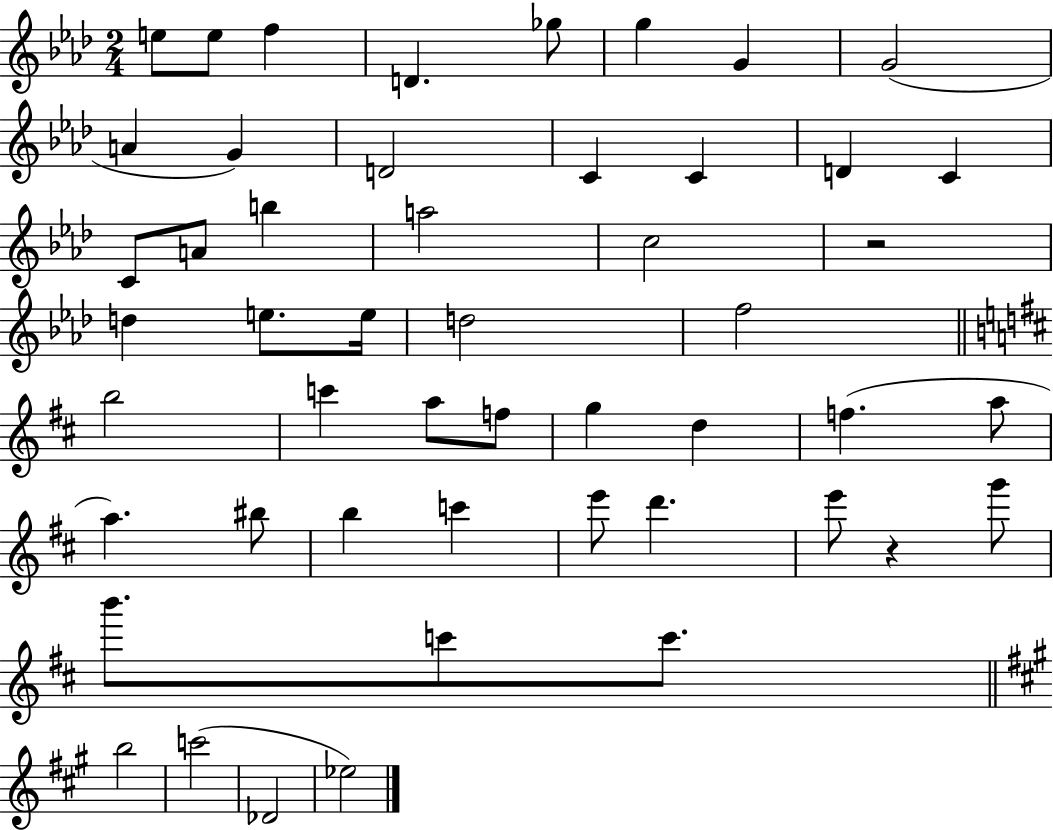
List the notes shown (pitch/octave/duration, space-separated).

E5/e E5/e F5/q D4/q. Gb5/e G5/q G4/q G4/h A4/q G4/q D4/h C4/q C4/q D4/q C4/q C4/e A4/e B5/q A5/h C5/h R/h D5/q E5/e. E5/s D5/h F5/h B5/h C6/q A5/e F5/e G5/q D5/q F5/q. A5/e A5/q. B#5/e B5/q C6/q E6/e D6/q. E6/e R/q G6/e B6/e. C6/e C6/e. B5/h C6/h Db4/h Eb5/h